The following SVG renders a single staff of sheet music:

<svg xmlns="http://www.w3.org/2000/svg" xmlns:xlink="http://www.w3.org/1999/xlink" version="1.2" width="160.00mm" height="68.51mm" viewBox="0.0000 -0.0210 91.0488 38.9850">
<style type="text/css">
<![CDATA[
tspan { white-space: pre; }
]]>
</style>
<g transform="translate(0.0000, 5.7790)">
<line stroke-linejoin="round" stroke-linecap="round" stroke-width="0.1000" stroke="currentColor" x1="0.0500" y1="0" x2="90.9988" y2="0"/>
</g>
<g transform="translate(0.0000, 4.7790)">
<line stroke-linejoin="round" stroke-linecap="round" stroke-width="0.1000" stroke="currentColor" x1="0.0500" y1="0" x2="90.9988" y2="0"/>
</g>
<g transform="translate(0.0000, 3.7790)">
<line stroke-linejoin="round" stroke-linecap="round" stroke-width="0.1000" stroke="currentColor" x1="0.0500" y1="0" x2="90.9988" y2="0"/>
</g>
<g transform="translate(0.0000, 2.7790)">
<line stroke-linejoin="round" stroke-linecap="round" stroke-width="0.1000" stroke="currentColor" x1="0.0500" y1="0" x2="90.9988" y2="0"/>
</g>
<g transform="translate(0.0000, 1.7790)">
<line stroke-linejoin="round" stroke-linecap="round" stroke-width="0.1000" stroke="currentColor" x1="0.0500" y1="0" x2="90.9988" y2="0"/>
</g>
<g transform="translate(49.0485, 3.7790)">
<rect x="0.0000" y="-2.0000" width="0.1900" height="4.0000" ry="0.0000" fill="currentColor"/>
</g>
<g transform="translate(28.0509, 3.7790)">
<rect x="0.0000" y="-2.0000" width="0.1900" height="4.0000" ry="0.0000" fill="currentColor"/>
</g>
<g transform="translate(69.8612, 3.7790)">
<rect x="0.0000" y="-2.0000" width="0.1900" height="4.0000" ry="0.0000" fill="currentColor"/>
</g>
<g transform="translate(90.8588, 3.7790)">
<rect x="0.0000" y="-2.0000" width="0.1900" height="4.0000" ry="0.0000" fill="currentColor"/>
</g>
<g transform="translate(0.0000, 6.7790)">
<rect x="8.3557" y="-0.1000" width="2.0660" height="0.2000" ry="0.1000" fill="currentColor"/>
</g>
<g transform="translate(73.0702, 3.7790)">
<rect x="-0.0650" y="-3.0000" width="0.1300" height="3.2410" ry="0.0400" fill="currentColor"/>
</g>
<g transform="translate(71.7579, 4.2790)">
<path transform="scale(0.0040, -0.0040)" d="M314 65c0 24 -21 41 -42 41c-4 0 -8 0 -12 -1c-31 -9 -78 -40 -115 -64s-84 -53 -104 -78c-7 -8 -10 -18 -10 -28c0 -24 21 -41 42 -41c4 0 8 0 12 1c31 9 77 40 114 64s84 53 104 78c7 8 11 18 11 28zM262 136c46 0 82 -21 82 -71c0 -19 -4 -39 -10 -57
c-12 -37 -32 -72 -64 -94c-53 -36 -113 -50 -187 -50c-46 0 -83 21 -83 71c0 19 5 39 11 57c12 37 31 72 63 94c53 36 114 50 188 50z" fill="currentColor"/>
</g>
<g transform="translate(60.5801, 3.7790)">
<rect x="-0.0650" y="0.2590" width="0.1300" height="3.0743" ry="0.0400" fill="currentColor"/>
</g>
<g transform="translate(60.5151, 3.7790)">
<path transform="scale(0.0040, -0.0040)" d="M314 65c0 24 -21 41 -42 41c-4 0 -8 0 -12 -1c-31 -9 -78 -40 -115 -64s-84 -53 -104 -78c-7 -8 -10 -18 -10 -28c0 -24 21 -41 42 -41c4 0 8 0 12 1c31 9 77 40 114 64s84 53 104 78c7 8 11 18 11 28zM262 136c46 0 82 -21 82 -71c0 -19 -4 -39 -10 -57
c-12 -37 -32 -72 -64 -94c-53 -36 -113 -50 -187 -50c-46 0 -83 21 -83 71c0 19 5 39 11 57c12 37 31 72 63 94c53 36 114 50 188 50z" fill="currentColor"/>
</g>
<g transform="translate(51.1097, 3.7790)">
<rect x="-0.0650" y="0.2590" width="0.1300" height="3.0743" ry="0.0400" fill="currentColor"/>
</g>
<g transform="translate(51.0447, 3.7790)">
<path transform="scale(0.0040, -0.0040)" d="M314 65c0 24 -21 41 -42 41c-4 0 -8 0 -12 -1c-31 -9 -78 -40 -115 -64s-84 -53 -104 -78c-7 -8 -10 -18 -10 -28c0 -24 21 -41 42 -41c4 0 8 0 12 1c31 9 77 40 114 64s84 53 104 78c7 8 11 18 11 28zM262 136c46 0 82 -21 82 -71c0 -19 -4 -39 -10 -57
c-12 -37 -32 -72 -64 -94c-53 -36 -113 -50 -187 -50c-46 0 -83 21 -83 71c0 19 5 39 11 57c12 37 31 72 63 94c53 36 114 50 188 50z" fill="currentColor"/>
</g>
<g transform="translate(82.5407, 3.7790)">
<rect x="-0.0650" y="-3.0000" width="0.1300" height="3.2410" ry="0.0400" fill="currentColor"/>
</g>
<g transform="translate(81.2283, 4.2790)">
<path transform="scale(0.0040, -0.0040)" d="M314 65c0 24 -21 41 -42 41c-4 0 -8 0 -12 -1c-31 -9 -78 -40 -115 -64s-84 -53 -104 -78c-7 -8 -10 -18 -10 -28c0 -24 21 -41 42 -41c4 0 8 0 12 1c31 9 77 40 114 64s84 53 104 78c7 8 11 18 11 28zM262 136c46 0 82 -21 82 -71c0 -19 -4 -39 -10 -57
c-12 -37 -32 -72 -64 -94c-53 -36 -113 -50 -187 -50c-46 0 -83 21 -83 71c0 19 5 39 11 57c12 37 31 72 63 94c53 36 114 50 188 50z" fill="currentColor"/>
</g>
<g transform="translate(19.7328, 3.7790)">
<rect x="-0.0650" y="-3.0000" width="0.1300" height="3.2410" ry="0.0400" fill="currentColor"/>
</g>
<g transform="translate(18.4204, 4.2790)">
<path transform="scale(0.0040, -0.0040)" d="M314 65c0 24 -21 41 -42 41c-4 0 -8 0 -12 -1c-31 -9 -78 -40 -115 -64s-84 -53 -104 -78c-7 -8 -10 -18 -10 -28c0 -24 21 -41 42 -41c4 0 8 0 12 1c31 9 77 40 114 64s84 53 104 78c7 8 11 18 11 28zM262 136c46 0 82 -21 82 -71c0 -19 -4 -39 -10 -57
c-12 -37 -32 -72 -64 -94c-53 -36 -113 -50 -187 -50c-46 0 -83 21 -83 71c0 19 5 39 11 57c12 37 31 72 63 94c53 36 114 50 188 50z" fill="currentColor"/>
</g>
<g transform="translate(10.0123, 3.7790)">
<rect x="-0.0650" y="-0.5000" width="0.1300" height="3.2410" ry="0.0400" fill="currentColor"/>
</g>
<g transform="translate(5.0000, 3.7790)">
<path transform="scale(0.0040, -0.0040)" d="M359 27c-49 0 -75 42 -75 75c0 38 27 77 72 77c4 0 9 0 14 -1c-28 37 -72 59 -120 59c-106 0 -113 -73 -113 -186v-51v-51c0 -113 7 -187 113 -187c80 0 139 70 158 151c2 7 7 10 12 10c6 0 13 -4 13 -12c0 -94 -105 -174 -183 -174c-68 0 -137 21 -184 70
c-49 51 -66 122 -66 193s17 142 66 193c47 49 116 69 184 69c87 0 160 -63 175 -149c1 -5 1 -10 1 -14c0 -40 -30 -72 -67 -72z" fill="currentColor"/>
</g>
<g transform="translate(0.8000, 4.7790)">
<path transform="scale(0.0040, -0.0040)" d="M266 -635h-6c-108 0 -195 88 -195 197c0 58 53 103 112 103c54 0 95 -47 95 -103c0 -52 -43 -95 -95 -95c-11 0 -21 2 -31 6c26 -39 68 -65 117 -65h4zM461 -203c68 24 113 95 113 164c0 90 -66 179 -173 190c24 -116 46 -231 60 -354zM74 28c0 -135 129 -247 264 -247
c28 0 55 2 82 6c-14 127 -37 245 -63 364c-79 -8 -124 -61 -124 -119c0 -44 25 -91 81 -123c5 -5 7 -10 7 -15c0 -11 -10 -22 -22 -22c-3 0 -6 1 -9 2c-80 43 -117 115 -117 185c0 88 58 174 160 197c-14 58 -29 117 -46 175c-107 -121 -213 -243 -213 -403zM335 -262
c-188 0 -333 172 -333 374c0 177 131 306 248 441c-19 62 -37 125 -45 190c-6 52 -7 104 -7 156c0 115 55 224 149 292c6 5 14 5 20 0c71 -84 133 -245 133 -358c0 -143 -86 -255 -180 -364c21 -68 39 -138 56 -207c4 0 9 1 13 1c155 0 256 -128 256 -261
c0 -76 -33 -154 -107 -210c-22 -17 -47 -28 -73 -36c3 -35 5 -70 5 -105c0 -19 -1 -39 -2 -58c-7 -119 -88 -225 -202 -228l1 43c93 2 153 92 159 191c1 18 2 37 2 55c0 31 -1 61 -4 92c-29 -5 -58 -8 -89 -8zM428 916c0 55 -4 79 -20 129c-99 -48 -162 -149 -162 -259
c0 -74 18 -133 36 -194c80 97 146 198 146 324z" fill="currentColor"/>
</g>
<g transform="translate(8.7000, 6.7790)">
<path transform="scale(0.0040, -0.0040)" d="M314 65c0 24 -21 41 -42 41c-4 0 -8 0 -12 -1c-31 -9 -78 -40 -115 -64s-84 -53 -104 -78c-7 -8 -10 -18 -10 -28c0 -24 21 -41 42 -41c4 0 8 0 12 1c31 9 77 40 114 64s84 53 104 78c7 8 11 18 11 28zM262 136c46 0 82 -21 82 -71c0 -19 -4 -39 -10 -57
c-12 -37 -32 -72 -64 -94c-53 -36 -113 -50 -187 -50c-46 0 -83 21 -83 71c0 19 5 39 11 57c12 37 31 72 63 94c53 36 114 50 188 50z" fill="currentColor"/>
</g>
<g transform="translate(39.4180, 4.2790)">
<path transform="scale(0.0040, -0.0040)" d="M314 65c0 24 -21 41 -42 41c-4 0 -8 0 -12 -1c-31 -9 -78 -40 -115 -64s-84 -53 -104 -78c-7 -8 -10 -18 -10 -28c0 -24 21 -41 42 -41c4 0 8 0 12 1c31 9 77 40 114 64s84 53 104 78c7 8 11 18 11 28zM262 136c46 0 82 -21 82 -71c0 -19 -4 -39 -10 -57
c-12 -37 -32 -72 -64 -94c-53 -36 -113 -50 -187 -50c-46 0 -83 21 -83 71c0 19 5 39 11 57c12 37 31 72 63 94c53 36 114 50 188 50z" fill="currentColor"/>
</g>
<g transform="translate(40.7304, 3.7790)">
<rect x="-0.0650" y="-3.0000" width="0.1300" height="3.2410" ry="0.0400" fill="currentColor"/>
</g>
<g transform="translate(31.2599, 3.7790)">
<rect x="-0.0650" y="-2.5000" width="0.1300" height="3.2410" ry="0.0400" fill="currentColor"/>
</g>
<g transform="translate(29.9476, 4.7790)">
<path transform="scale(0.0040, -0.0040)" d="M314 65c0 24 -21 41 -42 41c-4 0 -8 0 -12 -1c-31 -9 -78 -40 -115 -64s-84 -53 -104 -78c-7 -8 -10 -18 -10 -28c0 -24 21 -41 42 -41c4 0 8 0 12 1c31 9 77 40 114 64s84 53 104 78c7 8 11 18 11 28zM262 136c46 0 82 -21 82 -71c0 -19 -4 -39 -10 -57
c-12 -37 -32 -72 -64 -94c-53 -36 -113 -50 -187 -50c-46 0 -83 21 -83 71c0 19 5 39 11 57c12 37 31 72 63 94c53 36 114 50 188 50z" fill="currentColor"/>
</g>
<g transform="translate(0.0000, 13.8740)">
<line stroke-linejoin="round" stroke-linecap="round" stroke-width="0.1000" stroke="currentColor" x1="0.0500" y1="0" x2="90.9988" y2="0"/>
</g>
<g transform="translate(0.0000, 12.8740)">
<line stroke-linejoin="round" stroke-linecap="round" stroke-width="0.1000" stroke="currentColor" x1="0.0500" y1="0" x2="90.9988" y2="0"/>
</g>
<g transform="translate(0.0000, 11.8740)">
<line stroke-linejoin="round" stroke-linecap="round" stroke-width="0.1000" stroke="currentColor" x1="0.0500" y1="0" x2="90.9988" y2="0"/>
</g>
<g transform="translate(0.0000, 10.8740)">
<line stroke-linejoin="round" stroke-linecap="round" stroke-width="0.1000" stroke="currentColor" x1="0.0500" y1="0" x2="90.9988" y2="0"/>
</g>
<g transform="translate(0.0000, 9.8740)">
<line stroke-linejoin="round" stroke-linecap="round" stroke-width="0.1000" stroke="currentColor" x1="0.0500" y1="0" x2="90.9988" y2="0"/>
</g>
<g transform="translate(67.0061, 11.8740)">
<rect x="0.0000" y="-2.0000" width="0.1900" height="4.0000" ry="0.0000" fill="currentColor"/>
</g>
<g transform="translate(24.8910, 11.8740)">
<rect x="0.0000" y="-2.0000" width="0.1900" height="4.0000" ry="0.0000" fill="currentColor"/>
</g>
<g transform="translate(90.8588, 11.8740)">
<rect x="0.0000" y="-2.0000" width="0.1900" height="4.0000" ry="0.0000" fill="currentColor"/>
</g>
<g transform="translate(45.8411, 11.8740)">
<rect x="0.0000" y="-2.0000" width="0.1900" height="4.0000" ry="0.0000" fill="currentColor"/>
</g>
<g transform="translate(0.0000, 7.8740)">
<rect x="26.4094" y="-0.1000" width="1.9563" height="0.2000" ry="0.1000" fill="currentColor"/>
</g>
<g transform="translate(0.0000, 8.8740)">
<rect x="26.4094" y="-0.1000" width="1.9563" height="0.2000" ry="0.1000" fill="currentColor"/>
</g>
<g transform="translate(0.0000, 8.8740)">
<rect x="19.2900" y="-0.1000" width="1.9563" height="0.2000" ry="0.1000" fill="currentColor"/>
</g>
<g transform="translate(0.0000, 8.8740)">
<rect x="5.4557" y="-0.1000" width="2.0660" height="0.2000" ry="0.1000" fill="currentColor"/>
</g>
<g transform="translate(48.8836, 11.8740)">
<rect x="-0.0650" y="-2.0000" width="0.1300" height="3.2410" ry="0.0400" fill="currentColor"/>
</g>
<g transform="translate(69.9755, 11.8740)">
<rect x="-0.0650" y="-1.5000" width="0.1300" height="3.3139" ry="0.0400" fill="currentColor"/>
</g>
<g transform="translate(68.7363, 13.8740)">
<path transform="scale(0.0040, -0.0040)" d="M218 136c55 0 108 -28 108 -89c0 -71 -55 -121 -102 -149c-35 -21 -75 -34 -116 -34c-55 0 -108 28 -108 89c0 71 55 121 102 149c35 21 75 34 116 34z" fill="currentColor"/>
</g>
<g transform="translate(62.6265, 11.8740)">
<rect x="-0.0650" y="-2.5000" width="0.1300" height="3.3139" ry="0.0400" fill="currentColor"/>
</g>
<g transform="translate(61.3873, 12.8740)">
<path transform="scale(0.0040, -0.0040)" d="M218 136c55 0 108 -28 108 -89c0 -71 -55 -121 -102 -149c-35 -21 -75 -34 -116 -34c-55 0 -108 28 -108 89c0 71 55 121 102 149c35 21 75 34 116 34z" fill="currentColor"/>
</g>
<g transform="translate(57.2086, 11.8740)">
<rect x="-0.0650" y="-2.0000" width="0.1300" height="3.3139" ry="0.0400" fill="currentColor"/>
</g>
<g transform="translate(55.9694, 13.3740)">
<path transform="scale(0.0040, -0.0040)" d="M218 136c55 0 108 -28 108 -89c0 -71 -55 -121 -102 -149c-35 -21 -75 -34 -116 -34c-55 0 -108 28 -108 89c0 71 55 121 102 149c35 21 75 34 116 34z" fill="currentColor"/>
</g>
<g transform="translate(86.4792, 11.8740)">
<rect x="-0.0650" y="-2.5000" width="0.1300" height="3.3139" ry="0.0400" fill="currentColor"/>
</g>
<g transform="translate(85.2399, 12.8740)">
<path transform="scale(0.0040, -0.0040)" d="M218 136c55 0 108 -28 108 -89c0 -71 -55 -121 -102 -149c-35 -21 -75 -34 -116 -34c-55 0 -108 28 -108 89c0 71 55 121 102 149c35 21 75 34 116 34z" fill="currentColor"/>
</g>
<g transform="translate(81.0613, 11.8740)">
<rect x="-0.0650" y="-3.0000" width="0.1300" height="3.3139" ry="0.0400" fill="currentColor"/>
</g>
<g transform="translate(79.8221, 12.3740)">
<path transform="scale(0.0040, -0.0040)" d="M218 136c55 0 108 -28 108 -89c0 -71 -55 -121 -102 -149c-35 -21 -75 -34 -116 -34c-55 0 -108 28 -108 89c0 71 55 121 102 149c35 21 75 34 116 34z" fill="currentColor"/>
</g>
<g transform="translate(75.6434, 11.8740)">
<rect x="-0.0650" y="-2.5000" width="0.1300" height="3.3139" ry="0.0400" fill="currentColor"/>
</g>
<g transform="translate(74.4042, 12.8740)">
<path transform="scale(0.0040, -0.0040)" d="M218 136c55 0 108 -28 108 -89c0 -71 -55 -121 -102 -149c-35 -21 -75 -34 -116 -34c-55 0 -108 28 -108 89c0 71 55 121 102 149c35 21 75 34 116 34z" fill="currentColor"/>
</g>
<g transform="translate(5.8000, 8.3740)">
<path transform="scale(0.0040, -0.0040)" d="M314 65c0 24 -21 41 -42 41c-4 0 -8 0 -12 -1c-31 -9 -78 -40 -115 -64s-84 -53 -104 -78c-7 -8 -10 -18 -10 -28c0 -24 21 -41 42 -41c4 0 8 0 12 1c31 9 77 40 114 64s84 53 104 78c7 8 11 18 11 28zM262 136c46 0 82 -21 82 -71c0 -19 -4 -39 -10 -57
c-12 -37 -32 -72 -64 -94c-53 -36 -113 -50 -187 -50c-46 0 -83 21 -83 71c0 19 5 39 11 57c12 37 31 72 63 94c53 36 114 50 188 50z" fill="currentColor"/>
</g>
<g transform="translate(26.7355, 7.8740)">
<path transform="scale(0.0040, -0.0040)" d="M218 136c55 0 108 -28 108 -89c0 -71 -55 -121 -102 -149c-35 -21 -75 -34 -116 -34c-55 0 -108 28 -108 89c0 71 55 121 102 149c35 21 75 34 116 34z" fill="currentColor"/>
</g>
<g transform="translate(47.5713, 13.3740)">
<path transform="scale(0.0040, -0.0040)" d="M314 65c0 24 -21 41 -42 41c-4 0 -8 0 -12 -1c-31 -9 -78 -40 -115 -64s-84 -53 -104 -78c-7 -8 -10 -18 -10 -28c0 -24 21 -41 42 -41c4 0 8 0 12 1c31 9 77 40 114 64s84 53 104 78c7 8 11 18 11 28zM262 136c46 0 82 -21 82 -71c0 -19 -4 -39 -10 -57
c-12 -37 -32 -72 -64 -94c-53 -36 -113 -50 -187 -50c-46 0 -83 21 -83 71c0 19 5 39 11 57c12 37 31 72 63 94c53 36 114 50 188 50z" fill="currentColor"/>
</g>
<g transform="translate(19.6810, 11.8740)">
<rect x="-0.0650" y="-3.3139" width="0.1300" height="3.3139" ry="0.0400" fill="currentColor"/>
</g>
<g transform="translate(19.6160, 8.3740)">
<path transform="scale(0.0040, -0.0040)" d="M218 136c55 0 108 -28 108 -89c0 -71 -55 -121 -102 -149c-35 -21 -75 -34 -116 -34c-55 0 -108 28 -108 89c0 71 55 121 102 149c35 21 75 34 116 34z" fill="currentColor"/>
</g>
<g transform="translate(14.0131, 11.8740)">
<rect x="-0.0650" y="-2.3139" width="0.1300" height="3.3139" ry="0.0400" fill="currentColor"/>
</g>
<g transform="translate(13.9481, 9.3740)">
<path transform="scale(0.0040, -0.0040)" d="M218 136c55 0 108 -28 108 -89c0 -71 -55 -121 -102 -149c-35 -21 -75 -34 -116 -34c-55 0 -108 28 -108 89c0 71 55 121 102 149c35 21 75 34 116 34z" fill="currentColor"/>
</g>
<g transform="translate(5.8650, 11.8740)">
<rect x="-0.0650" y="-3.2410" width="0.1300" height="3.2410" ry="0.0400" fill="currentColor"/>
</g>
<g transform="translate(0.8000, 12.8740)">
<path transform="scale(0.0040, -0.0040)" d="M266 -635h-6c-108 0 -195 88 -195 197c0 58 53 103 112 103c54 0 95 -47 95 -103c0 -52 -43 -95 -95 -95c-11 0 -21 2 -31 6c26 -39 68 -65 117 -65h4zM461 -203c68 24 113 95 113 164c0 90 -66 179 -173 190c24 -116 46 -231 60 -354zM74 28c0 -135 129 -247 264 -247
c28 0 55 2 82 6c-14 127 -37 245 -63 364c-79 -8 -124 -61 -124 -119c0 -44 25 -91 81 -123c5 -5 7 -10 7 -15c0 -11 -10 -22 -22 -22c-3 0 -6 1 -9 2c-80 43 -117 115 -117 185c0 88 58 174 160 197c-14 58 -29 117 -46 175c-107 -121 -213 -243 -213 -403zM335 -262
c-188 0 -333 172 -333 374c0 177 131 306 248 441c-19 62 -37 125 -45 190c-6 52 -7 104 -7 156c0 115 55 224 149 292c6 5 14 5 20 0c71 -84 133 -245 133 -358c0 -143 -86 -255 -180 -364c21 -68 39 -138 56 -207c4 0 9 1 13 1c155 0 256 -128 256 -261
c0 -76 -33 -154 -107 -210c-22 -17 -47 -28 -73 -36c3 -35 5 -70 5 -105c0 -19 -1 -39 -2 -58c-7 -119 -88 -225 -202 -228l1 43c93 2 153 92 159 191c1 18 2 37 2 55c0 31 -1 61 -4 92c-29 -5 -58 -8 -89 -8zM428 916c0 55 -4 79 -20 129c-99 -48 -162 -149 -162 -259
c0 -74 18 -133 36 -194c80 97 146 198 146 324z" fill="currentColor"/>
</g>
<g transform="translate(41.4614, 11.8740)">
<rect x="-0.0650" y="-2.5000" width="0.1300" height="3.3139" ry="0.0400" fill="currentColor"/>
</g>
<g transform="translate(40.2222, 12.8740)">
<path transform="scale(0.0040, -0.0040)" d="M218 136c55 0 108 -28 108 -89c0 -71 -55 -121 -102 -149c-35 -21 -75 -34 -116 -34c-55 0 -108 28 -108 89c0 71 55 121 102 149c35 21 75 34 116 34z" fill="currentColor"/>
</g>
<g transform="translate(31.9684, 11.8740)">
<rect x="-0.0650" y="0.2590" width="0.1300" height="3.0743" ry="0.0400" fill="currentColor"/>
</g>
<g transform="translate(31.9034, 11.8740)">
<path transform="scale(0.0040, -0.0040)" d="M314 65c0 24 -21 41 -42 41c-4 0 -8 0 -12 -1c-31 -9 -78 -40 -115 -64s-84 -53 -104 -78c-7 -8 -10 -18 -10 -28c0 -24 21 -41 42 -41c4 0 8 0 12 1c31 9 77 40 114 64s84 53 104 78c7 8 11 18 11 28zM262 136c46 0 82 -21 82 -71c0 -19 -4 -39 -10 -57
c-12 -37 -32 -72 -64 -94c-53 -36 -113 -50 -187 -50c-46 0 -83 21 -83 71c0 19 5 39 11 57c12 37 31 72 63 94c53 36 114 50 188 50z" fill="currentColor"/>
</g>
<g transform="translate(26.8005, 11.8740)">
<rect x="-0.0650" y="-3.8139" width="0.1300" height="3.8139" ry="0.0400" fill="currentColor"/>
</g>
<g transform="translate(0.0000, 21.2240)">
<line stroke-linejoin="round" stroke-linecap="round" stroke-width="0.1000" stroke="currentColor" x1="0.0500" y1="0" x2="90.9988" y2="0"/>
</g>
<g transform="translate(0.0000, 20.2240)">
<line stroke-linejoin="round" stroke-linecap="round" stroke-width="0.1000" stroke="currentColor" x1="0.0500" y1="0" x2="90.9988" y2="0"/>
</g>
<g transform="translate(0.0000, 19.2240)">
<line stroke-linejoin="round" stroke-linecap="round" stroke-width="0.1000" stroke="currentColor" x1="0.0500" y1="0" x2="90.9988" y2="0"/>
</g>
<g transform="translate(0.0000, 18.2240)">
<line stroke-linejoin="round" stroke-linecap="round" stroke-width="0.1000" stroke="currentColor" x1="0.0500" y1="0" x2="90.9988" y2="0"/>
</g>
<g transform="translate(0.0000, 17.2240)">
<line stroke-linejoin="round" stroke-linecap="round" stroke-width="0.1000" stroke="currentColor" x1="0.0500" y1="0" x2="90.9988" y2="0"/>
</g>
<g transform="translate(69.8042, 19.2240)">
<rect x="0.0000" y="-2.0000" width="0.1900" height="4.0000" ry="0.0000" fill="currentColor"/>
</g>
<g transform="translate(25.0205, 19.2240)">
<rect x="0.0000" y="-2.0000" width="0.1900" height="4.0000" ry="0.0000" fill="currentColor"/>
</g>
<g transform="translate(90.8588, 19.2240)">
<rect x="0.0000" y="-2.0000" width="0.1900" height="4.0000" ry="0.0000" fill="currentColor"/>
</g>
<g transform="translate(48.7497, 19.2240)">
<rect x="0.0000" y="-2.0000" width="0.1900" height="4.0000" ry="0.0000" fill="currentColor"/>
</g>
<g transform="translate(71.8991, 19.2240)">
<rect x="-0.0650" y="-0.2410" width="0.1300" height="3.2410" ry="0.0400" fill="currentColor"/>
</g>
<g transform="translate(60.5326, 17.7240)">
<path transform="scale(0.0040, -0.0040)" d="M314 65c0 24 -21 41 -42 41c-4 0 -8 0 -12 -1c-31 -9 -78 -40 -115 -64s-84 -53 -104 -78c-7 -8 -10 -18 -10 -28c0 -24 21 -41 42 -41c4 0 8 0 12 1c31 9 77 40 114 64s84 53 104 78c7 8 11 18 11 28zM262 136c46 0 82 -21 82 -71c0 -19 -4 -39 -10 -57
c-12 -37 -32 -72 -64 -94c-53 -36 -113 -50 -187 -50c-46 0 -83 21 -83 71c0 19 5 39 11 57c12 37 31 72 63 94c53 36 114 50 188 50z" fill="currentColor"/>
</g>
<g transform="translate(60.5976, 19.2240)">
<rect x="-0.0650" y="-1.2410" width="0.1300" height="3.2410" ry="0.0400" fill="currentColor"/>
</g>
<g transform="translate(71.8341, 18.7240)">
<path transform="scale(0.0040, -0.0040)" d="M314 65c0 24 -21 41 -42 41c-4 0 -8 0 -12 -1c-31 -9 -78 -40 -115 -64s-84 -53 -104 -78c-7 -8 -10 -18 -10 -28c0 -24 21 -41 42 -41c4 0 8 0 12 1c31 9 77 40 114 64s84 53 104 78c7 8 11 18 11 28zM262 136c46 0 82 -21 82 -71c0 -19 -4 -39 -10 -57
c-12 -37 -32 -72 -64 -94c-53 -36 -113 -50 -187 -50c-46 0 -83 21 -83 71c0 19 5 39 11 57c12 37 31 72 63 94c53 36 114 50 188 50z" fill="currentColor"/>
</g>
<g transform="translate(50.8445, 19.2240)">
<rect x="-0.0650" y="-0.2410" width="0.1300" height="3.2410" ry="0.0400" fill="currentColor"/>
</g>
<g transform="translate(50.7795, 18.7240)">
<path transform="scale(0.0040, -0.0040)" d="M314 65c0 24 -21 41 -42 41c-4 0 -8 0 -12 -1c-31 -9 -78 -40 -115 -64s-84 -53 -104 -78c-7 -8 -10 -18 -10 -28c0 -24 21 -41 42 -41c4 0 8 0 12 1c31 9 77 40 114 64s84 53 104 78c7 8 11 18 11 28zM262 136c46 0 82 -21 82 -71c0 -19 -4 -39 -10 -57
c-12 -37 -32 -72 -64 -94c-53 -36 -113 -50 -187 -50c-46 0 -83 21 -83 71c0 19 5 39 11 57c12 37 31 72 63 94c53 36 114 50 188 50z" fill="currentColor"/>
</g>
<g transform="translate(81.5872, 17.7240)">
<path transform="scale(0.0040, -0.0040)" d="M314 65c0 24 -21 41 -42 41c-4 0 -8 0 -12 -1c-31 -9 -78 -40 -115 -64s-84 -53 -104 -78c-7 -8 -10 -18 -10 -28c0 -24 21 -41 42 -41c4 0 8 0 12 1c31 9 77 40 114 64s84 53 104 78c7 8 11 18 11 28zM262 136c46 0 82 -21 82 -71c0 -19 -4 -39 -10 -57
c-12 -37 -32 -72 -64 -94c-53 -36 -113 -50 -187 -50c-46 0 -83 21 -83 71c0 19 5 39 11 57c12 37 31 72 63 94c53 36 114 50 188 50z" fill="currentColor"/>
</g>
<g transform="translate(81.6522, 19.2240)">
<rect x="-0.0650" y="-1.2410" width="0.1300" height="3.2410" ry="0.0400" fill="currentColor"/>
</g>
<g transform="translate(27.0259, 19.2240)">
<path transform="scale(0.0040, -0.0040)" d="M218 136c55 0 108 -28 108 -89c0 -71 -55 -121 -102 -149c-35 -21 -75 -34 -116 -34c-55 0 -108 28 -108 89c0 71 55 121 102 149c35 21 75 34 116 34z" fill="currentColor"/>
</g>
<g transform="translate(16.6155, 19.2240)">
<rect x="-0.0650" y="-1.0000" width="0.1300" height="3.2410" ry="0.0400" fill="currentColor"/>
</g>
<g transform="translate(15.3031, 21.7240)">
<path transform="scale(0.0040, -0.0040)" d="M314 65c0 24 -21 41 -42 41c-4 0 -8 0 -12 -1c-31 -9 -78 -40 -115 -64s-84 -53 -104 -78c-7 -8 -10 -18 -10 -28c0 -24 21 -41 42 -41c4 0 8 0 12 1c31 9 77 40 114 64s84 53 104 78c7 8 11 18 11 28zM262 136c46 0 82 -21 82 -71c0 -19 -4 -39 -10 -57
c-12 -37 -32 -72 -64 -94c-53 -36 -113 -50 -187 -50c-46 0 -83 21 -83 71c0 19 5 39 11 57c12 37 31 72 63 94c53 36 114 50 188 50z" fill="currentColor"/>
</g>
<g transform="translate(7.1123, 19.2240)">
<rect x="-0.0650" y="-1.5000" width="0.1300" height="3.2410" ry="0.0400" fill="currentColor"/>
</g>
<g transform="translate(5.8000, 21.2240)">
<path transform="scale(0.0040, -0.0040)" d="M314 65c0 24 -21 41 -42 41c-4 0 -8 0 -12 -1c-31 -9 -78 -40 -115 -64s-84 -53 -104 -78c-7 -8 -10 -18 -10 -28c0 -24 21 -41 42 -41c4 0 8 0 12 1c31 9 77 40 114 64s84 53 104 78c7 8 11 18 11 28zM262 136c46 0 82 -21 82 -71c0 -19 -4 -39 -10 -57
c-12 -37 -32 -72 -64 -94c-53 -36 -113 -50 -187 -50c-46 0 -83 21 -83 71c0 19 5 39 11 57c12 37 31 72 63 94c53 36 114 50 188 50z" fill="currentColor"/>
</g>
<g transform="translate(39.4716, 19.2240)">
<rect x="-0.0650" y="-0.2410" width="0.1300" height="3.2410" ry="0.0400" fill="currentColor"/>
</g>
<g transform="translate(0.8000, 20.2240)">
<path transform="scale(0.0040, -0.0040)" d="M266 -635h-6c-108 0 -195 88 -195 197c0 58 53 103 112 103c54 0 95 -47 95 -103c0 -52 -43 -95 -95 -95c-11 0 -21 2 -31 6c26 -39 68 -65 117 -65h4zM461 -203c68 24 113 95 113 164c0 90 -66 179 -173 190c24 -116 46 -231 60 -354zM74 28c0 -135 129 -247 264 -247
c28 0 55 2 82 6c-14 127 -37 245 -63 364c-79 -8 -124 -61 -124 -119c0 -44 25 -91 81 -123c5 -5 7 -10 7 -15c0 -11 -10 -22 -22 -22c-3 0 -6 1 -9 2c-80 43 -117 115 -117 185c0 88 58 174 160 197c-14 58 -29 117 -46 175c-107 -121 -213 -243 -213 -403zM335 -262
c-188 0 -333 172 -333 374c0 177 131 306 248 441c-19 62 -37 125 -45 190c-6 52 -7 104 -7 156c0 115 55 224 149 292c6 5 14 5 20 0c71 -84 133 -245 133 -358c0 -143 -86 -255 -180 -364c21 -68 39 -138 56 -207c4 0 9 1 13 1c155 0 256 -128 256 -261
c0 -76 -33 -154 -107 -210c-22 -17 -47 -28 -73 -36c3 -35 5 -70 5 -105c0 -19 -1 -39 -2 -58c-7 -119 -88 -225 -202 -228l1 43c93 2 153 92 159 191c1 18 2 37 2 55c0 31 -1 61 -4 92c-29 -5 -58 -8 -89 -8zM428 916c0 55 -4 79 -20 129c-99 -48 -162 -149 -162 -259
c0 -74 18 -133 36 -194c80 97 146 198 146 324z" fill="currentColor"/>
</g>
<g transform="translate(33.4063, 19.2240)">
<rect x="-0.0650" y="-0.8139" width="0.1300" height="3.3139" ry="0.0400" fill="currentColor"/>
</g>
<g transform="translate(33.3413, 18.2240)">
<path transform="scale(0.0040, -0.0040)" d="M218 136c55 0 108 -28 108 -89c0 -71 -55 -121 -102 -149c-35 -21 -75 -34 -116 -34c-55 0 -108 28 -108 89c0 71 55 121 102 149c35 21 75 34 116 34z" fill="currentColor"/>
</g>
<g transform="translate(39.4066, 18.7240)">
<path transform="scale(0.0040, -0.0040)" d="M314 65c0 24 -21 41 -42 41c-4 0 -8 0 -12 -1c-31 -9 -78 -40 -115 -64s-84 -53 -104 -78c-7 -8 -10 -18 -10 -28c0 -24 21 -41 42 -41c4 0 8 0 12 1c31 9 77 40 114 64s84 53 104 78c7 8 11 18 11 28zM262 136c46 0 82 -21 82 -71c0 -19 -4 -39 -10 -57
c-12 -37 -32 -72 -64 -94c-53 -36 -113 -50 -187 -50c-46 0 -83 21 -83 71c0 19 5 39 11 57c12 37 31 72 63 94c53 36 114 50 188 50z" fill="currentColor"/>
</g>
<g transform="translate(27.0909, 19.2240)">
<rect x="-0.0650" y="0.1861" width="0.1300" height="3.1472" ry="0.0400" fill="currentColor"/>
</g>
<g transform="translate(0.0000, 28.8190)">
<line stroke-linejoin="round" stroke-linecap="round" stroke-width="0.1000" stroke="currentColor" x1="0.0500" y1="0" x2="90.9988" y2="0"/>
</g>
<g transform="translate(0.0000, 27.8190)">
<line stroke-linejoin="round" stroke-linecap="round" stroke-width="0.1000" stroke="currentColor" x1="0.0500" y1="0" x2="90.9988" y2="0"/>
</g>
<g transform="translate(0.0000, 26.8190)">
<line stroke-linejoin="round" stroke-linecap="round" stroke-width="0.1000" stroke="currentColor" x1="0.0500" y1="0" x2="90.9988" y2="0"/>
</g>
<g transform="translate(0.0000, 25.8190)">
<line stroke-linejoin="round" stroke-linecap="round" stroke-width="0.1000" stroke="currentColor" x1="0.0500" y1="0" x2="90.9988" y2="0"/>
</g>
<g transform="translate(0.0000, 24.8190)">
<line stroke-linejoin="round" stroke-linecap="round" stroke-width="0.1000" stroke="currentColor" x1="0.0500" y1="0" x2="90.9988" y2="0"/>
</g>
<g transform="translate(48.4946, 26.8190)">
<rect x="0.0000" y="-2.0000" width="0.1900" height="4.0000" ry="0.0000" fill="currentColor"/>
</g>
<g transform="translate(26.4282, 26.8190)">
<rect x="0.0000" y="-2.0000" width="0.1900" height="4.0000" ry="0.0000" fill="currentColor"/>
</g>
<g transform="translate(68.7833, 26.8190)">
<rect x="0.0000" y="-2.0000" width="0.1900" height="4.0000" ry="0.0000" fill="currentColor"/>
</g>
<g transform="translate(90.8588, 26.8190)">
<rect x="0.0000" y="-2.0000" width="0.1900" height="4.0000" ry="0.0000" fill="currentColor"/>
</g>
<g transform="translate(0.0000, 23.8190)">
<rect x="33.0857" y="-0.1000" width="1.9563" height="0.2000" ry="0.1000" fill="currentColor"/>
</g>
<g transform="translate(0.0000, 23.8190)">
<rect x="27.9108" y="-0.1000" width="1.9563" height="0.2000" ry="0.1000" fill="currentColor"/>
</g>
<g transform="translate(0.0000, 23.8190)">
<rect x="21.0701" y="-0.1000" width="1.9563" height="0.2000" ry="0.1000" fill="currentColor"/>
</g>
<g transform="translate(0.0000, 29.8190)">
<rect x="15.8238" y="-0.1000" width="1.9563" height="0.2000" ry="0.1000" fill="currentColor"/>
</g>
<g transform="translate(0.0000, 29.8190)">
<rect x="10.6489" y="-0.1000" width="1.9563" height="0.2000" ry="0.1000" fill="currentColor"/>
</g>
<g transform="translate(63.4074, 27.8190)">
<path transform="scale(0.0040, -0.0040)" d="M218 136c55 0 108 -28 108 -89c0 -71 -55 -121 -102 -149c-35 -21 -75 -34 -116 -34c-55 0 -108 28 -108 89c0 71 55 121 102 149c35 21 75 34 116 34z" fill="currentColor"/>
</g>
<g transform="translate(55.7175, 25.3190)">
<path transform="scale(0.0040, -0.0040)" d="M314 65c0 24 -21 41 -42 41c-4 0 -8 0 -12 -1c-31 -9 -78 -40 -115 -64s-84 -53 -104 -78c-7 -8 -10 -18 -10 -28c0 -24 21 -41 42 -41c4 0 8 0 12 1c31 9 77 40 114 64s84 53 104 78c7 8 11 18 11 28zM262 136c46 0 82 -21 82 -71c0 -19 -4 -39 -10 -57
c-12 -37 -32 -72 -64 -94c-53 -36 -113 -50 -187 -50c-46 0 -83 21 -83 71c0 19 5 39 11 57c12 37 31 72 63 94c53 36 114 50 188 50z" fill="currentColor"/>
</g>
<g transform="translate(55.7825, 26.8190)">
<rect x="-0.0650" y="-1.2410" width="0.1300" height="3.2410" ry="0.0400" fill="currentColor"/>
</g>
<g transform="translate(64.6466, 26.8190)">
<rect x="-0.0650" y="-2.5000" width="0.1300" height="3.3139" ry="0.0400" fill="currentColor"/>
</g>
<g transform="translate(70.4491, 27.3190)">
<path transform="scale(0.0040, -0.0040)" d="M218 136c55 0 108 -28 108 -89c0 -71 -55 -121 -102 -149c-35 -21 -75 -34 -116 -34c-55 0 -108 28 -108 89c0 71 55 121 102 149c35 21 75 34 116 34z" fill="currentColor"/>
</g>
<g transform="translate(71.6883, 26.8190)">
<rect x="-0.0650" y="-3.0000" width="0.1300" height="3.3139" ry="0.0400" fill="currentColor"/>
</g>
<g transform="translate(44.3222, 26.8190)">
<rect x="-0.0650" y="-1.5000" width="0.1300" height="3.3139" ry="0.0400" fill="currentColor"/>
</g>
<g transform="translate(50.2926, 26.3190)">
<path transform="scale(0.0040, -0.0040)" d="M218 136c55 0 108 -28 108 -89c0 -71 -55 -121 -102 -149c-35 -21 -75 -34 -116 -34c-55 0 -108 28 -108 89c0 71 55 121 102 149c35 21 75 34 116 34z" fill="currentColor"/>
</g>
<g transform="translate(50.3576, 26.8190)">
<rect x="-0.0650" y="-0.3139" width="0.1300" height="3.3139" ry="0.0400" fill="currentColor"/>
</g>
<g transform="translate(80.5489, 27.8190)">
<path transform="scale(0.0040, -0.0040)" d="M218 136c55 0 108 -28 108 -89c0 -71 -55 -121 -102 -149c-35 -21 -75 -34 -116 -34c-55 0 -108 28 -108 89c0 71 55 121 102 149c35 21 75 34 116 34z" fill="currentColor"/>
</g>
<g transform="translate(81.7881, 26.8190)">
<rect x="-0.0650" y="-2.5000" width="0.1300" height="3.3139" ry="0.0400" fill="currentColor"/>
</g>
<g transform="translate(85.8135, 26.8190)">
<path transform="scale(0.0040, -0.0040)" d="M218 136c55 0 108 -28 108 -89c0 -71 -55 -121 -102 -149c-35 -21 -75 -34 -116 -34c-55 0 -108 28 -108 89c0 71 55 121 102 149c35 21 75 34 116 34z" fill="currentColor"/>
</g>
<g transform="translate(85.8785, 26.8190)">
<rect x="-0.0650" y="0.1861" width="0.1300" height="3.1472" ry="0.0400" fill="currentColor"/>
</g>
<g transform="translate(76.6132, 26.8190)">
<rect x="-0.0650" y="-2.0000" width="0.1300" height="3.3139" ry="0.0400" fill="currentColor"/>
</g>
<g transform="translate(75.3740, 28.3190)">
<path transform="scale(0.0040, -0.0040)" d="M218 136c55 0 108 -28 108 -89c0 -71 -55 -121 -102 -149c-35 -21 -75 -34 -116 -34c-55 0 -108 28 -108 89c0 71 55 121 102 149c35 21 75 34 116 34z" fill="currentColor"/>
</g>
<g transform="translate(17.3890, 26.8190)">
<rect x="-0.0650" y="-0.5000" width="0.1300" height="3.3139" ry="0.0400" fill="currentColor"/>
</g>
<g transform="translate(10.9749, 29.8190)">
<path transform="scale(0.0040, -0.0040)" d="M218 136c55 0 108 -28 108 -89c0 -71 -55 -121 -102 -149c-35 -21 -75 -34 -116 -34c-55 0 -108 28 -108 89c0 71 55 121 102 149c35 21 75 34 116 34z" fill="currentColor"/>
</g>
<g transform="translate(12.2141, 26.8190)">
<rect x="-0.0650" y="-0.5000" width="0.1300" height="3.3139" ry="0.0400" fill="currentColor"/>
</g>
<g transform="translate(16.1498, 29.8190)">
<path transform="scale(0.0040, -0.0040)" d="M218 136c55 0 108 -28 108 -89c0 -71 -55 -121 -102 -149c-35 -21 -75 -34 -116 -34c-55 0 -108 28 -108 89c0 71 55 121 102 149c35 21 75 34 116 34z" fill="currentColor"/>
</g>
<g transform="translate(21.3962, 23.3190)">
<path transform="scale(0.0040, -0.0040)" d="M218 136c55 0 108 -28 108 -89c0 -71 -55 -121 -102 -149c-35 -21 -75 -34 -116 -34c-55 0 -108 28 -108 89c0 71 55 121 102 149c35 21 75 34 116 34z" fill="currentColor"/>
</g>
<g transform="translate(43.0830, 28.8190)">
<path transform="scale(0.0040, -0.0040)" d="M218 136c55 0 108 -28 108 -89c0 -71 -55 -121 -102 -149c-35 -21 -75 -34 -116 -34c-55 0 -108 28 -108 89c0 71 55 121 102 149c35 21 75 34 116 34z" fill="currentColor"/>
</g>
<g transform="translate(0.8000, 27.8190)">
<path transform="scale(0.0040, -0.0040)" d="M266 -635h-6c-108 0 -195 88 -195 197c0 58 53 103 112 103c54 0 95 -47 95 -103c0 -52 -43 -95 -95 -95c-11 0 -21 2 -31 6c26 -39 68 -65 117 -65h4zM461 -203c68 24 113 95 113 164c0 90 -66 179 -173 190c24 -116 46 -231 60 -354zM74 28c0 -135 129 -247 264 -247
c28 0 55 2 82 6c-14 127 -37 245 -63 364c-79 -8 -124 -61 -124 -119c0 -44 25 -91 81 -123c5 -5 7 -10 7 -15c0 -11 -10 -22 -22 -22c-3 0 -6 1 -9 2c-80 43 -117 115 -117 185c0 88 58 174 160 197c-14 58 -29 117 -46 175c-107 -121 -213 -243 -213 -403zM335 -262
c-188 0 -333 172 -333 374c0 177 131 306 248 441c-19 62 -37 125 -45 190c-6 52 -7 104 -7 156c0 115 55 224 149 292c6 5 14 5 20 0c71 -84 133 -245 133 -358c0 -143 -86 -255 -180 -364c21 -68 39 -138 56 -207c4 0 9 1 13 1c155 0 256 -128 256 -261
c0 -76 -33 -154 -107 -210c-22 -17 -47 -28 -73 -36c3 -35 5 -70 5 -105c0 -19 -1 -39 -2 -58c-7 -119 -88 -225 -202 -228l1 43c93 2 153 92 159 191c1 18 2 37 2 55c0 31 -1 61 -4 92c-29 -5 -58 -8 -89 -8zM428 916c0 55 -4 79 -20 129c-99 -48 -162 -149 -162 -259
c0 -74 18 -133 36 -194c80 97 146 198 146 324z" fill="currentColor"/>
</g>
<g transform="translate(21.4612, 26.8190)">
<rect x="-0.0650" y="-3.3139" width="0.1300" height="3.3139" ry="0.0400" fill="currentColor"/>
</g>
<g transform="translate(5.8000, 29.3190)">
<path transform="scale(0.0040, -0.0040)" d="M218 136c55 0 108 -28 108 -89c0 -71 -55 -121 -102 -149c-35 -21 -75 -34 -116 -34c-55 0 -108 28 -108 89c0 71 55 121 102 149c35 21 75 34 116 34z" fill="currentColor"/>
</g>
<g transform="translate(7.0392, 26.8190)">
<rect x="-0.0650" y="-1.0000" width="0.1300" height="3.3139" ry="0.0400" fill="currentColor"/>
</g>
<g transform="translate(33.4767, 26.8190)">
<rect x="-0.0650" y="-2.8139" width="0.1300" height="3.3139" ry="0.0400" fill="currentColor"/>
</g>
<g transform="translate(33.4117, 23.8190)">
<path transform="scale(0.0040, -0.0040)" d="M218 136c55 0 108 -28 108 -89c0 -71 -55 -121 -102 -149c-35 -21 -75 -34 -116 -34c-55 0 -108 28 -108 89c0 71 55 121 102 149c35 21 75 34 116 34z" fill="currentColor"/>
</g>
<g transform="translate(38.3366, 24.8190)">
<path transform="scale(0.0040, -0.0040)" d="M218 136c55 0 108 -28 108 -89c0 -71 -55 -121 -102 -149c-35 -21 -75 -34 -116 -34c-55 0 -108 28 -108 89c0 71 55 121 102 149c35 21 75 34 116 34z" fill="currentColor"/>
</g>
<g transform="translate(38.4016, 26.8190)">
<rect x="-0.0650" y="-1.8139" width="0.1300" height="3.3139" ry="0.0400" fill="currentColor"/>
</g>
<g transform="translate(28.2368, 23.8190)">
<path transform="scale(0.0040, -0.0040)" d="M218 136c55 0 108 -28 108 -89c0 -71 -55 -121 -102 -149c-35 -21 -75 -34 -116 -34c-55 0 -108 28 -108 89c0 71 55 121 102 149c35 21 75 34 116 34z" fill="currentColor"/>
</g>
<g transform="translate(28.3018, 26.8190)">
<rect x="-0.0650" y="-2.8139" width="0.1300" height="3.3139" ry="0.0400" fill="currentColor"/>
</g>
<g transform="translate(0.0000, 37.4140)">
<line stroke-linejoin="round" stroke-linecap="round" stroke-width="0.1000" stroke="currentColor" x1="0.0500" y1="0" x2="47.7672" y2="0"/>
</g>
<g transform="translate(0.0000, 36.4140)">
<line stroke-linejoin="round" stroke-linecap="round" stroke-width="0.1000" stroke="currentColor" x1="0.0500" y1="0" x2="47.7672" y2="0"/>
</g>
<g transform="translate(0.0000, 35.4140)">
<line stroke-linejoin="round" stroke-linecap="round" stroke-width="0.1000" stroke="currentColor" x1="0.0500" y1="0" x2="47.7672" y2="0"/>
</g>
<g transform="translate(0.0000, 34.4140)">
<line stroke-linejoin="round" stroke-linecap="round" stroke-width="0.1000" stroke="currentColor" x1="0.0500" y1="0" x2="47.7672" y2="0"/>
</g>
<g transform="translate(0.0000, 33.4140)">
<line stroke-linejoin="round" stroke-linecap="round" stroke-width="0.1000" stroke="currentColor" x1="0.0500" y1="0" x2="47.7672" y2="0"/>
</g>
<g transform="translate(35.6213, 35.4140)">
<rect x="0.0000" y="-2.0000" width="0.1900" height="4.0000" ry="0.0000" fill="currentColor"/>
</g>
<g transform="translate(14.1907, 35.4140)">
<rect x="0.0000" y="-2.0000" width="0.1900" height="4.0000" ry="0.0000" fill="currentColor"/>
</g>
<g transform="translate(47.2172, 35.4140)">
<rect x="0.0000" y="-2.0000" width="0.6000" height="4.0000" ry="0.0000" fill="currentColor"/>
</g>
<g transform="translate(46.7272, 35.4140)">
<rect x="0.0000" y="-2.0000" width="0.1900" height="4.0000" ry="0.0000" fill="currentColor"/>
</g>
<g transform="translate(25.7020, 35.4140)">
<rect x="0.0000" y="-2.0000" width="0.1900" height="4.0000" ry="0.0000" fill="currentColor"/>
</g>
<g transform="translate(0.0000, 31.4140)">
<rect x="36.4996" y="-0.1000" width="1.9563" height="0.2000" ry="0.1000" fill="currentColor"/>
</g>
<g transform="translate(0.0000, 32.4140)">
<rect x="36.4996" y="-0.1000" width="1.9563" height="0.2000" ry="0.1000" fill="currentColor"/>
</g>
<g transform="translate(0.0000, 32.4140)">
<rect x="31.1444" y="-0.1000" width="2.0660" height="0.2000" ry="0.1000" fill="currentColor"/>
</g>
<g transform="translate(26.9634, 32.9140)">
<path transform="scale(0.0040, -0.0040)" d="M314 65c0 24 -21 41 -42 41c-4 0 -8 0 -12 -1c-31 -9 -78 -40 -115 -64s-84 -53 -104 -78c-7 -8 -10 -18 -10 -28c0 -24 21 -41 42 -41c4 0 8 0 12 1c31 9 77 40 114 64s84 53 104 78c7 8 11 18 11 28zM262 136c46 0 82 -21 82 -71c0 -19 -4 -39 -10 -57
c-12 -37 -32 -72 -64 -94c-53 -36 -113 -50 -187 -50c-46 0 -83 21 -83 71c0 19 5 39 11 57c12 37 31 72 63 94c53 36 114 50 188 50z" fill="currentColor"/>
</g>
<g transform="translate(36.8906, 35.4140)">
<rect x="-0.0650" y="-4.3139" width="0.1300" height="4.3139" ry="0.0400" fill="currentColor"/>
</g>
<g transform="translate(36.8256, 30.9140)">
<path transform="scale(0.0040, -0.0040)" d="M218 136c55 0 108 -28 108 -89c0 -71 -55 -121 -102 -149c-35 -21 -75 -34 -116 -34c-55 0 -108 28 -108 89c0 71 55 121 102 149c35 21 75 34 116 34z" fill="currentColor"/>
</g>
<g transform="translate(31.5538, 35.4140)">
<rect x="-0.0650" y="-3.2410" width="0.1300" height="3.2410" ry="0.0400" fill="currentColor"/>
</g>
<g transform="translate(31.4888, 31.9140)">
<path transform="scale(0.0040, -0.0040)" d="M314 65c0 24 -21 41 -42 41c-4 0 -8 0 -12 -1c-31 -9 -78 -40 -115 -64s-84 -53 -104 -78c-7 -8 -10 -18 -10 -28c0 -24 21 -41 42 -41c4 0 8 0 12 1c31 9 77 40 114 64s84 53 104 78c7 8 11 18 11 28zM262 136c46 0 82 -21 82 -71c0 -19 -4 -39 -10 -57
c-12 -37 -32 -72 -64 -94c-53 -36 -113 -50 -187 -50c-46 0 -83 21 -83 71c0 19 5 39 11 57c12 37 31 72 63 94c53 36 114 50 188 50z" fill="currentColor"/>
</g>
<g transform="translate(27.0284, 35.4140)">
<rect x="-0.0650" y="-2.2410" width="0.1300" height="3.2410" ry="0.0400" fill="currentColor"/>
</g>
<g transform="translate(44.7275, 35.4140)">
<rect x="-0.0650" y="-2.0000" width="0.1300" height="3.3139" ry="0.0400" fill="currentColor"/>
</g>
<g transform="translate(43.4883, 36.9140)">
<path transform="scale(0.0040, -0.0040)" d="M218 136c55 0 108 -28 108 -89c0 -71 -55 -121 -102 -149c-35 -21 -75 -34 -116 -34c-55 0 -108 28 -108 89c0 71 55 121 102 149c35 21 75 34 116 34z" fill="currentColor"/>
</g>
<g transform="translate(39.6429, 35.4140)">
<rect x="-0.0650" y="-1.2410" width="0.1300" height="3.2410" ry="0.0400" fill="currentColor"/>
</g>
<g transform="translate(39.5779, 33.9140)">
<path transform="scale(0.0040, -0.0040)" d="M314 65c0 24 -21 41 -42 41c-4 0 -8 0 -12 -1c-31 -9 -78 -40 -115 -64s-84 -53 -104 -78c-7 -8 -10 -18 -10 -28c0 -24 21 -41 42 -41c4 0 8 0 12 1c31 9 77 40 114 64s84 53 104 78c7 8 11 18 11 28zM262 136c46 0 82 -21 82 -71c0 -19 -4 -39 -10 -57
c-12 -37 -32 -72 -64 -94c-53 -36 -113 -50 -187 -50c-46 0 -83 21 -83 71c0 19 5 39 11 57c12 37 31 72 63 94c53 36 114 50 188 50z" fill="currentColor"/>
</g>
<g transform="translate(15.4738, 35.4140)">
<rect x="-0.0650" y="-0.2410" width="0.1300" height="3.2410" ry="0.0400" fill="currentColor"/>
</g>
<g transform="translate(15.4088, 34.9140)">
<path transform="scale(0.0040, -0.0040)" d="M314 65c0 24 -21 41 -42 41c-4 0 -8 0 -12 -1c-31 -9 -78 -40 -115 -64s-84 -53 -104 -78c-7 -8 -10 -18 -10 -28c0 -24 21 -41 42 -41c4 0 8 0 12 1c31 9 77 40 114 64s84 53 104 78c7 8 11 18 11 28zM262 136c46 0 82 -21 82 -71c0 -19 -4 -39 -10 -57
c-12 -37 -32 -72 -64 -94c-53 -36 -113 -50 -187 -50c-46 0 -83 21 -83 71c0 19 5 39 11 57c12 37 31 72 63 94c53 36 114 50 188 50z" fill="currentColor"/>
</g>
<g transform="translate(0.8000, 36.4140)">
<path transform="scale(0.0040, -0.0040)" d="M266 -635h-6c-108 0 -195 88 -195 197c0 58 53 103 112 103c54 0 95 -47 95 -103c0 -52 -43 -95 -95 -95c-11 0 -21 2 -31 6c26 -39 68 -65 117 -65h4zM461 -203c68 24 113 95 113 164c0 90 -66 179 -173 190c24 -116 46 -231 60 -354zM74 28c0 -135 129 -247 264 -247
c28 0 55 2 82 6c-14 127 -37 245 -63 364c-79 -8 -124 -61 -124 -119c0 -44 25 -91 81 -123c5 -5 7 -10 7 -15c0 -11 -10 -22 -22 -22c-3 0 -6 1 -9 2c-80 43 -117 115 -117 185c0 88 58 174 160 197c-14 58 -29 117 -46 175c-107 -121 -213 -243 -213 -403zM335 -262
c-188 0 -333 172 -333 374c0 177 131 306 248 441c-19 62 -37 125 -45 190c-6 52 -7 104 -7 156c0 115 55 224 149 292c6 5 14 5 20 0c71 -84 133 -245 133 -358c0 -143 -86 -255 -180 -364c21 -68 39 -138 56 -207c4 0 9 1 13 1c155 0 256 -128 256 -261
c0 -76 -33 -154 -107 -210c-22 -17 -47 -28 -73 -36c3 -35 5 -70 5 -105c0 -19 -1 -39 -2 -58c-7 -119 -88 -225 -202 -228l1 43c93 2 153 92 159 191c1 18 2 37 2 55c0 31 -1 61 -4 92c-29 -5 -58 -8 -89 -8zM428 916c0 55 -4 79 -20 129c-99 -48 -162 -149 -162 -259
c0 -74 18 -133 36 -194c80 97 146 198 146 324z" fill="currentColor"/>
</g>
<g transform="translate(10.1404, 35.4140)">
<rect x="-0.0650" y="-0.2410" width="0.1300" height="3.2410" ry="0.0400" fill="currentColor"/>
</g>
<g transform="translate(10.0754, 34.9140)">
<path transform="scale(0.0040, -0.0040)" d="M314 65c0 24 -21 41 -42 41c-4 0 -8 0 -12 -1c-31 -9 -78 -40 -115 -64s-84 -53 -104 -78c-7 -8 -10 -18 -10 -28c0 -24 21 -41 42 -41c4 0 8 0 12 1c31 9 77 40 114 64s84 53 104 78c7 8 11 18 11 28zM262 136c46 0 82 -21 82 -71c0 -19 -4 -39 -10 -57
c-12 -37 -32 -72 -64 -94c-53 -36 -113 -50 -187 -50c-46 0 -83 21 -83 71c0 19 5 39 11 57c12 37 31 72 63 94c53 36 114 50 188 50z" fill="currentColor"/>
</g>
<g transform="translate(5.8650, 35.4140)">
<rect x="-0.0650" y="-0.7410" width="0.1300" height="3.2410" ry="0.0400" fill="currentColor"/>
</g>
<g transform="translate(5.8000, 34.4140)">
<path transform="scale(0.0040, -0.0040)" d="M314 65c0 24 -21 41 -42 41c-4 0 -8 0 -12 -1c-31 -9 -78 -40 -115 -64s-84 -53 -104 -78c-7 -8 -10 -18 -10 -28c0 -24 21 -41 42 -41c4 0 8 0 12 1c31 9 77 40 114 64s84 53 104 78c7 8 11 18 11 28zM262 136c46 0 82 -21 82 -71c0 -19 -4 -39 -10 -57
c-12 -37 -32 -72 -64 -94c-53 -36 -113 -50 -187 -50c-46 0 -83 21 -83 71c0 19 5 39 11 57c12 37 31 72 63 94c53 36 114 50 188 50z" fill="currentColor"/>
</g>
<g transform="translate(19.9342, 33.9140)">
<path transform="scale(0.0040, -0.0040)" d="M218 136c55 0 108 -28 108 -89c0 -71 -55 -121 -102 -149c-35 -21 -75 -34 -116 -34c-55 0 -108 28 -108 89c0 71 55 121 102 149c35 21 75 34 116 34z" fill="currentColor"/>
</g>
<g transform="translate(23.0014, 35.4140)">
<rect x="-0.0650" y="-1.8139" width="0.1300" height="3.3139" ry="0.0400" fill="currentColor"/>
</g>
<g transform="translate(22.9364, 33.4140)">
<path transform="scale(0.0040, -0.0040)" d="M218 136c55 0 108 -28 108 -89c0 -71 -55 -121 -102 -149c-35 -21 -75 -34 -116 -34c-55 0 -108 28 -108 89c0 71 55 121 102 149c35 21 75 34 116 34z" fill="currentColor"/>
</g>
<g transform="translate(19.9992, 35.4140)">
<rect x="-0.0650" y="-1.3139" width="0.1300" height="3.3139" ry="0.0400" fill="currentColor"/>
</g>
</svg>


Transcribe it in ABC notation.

X:1
T:
M:C
L:1/8
K:C
C4 A4 | G4 A4 | B4 B4 | A4 A4 |
b4 g2 b2 | c'2 B4 G2 | F4 F2 G2 | E2 G2 A2 G2 |
E4 D4 | B2 d2 c4 | c4 e4 | c4 e4 |
D2 C2 C2 b2 | a2 a2 f2 E2 | c2 e4 G2 | A2 F2 G2 B2 |
d4 c4 | c4 e2 f2 | g4 b4 | d'2 e4 F2 |]